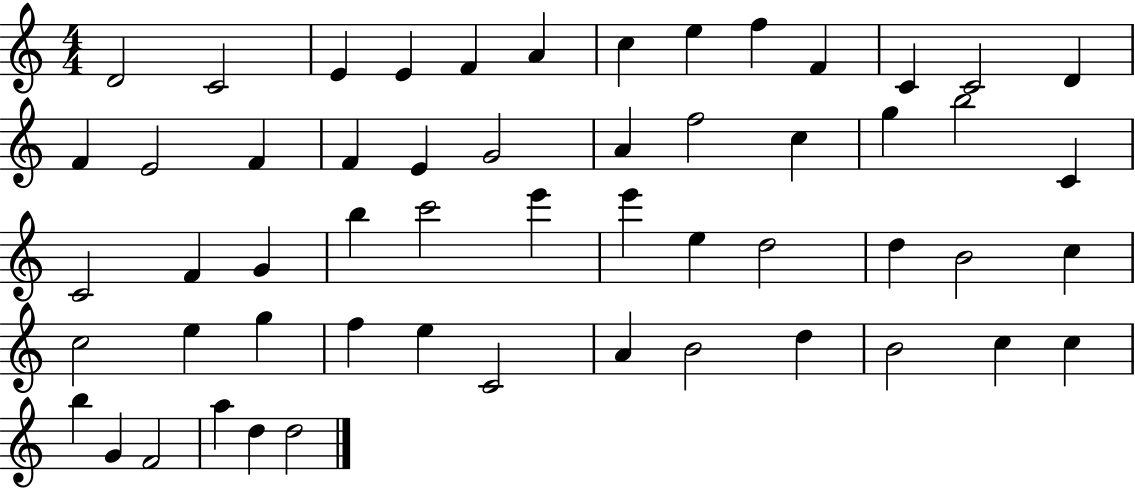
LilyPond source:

{
  \clef treble
  \numericTimeSignature
  \time 4/4
  \key c \major
  d'2 c'2 | e'4 e'4 f'4 a'4 | c''4 e''4 f''4 f'4 | c'4 c'2 d'4 | \break f'4 e'2 f'4 | f'4 e'4 g'2 | a'4 f''2 c''4 | g''4 b''2 c'4 | \break c'2 f'4 g'4 | b''4 c'''2 e'''4 | e'''4 e''4 d''2 | d''4 b'2 c''4 | \break c''2 e''4 g''4 | f''4 e''4 c'2 | a'4 b'2 d''4 | b'2 c''4 c''4 | \break b''4 g'4 f'2 | a''4 d''4 d''2 | \bar "|."
}